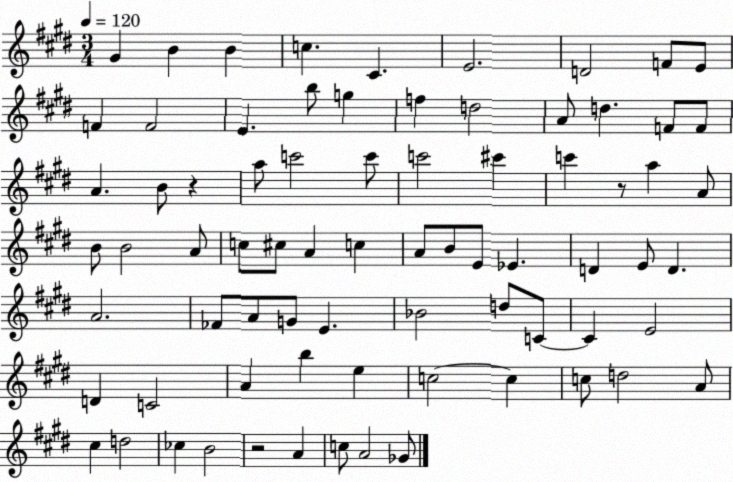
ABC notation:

X:1
T:
M:3/4
L:1/8
Q:1/4=120
K:E
G2 B2 B2 | =c3 ^C3 | E6 | =D4 =F E |
=F2 =F4 | E3 b =g2 | =f2 =d4 | A =d3 =F =F |
A3 B z2 | a =c'4 =c' | =c'4 ^c'2 | =c'2 z a2 A |
B B4 A | =c ^c A2 =c2 | A B E _E3 | =D2 E =D3 |
A6 | _F A =G E3 | _B4 =d =C- | =C2 E4 |
=D2 =C4 | A2 b2 e2 | =c4- =c2 | =c =d4 A |
c2 =d4 | _c2 B4 | z4 A2 | =c A4 _G |]